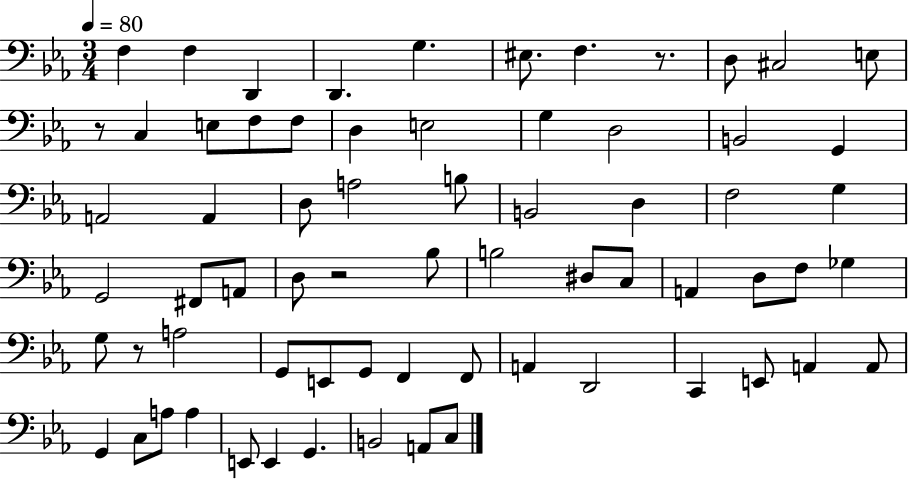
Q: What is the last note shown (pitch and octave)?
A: C3